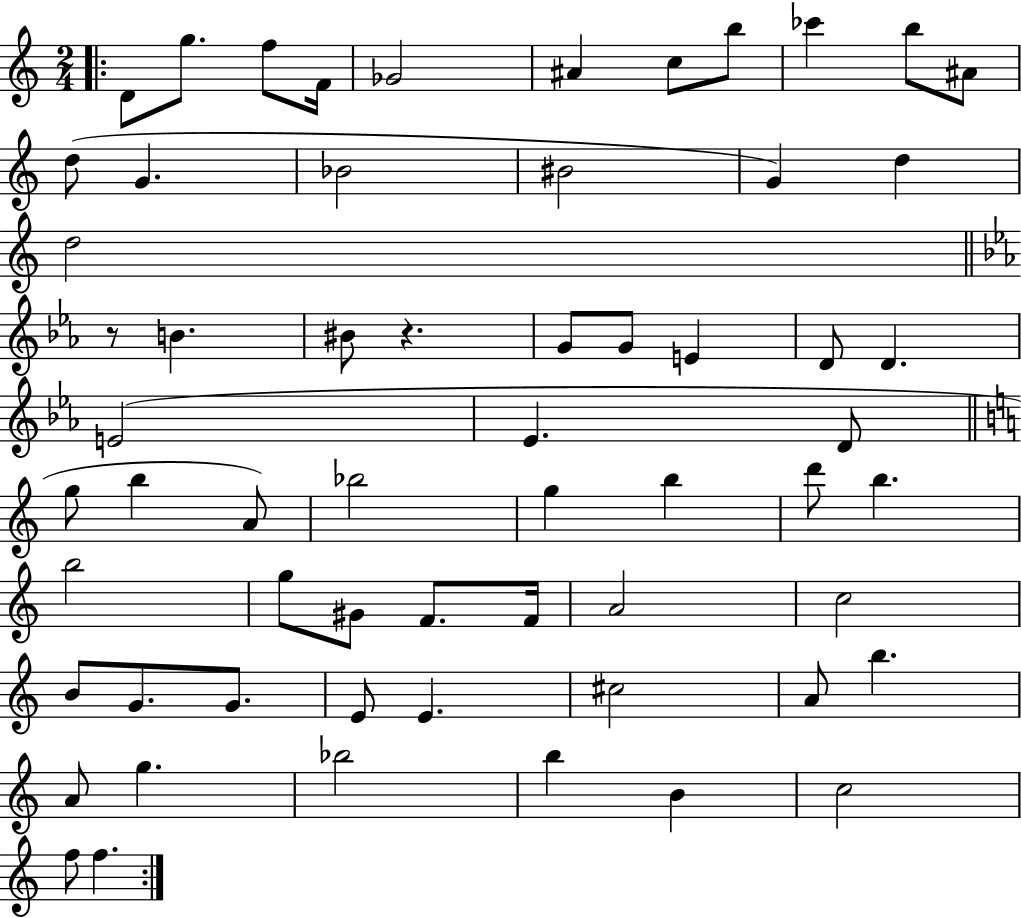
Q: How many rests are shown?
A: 2